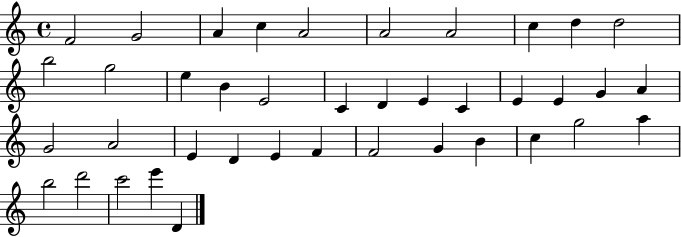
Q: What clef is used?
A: treble